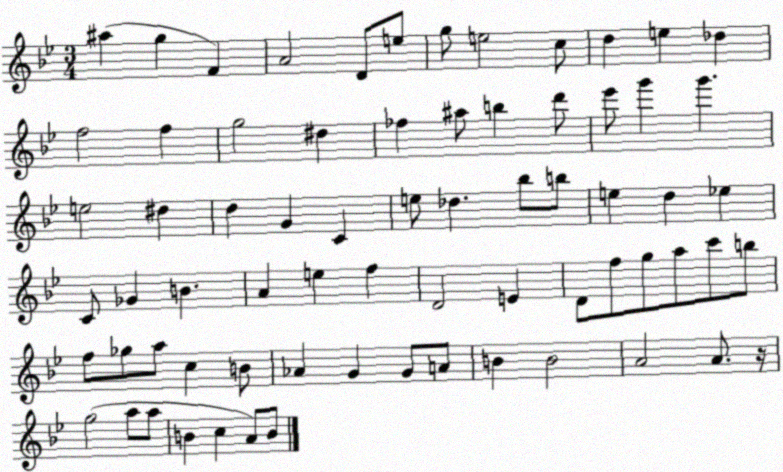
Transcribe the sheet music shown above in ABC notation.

X:1
T:
M:3/4
L:1/8
K:Bb
(^a2 g2 F2) | A4 D =e | g =e4 c | d2 =e2 _d2 |
f4 f2 | g4 ^d2 | _f2 ^a =b2 d' | e' g'2 g'3 |
=e4 ^d2 | d2 G2 C2 | =e _d3 b =b | =e2 d2 _e2 |
C _G2 =B3 | A2 =e2 f2 | D4 =E2 | D f g a c' =b |
f _g a c2 =B | _A2 G2 G =A | =B2 =B4 | A4 A3/2 z/2 |
(g4 a a | =B2 c2 A) =B |]